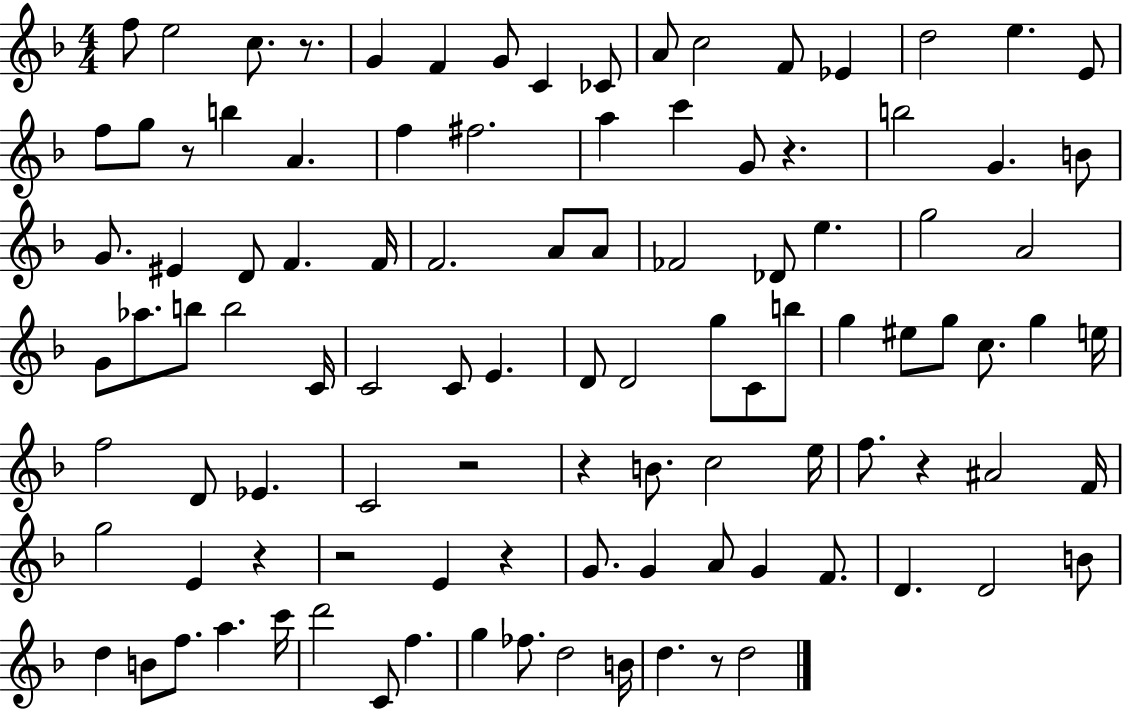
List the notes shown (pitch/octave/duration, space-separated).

F5/e E5/h C5/e. R/e. G4/q F4/q G4/e C4/q Cb4/e A4/e C5/h F4/e Eb4/q D5/h E5/q. E4/e F5/e G5/e R/e B5/q A4/q. F5/q F#5/h. A5/q C6/q G4/e R/q. B5/h G4/q. B4/e G4/e. E#4/q D4/e F4/q. F4/s F4/h. A4/e A4/e Fb4/h Db4/e E5/q. G5/h A4/h G4/e Ab5/e. B5/e B5/h C4/s C4/h C4/e E4/q. D4/e D4/h G5/e C4/e B5/e G5/q E#5/e G5/e C5/e. G5/q E5/s F5/h D4/e Eb4/q. C4/h R/h R/q B4/e. C5/h E5/s F5/e. R/q A#4/h F4/s G5/h E4/q R/q R/h E4/q R/q G4/e. G4/q A4/e G4/q F4/e. D4/q. D4/h B4/e D5/q B4/e F5/e. A5/q. C6/s D6/h C4/e F5/q. G5/q Fb5/e. D5/h B4/s D5/q. R/e D5/h